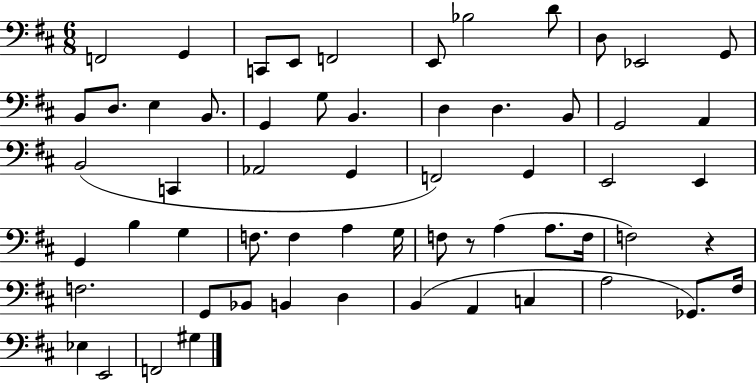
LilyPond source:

{
  \clef bass
  \numericTimeSignature
  \time 6/8
  \key d \major
  f,2 g,4 | c,8 e,8 f,2 | e,8 bes2 d'8 | d8 ees,2 g,8 | \break b,8 d8. e4 b,8. | g,4 g8 b,4. | d4 d4. b,8 | g,2 a,4 | \break b,2( c,4 | aes,2 g,4 | f,2) g,4 | e,2 e,4 | \break g,4 b4 g4 | f8. f4 a4 g16 | f8 r8 a4( a8. f16 | f2) r4 | \break f2. | g,8 bes,8 b,4 d4 | b,4( a,4 c4 | a2 ges,8.) fis16 | \break ees4 e,2 | f,2 gis4 | \bar "|."
}